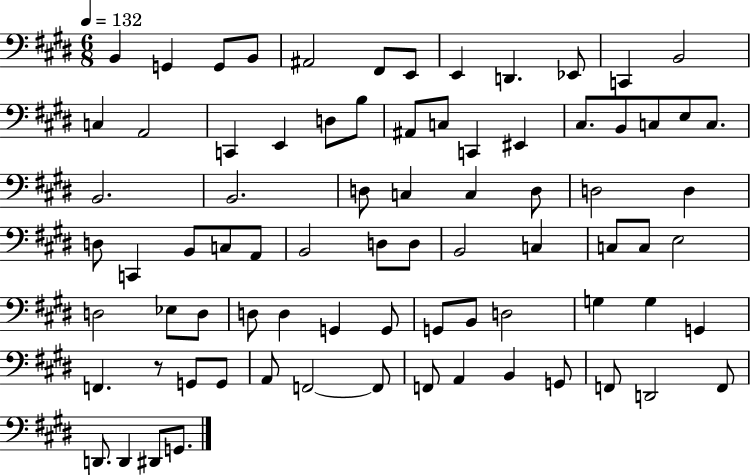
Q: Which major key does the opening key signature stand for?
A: E major